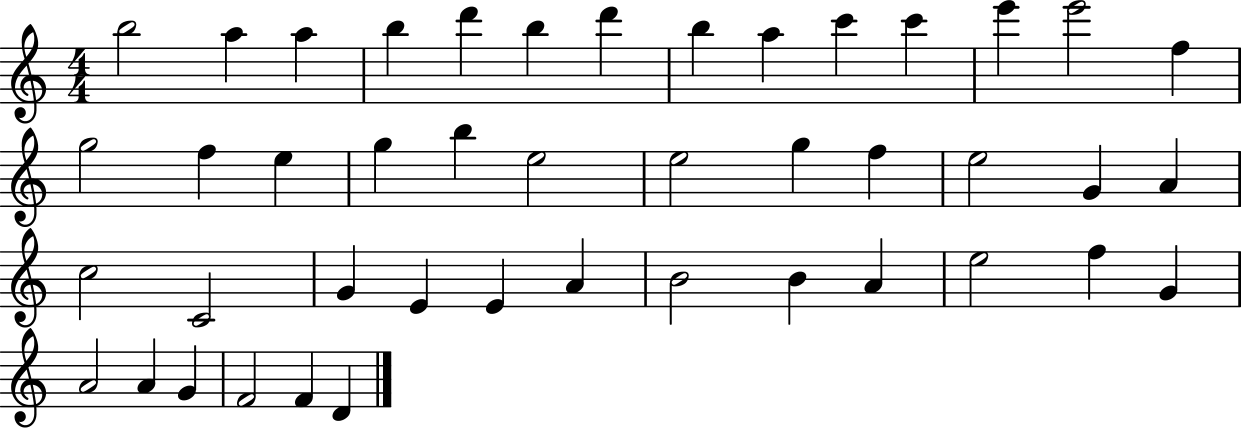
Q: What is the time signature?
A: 4/4